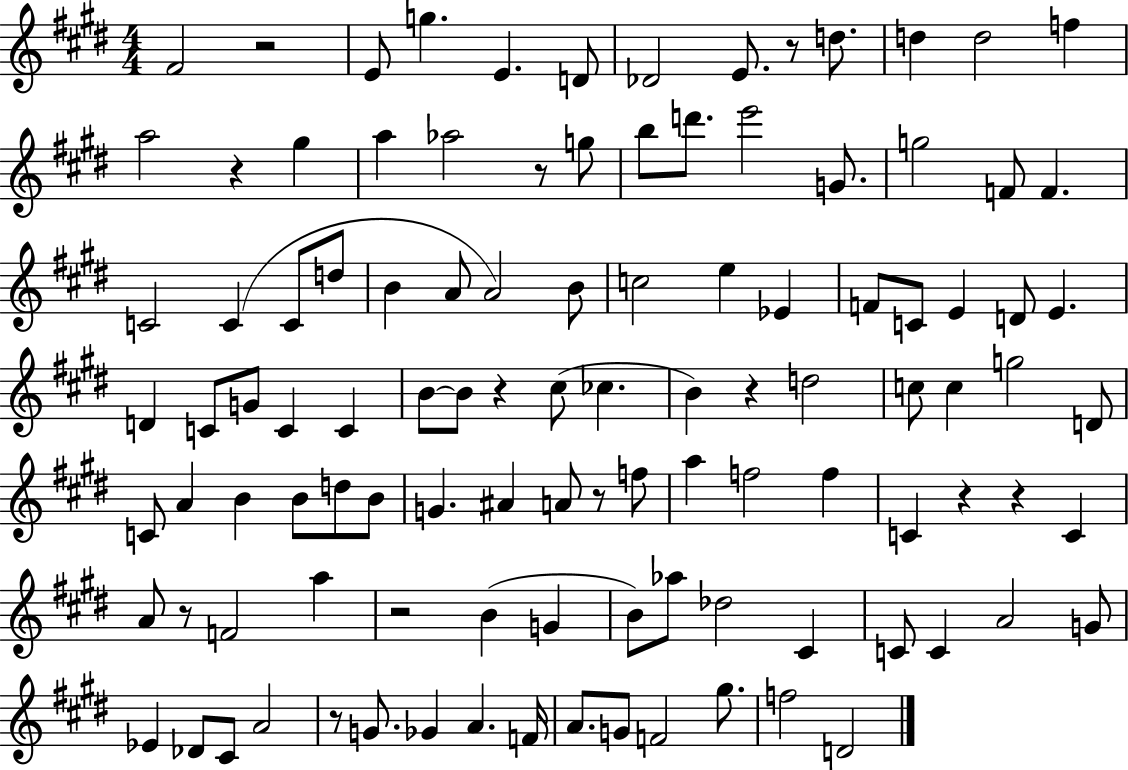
F#4/h R/h E4/e G5/q. E4/q. D4/e Db4/h E4/e. R/e D5/e. D5/q D5/h F5/q A5/h R/q G#5/q A5/q Ab5/h R/e G5/e B5/e D6/e. E6/h G4/e. G5/h F4/e F4/q. C4/h C4/q C4/e D5/e B4/q A4/e A4/h B4/e C5/h E5/q Eb4/q F4/e C4/e E4/q D4/e E4/q. D4/q C4/e G4/e C4/q C4/q B4/e B4/e R/q C#5/e Cb5/q. B4/q R/q D5/h C5/e C5/q G5/h D4/e C4/e A4/q B4/q B4/e D5/e B4/e G4/q. A#4/q A4/e R/e F5/e A5/q F5/h F5/q C4/q R/q R/q C4/q A4/e R/e F4/h A5/q R/h B4/q G4/q B4/e Ab5/e Db5/h C#4/q C4/e C4/q A4/h G4/e Eb4/q Db4/e C#4/e A4/h R/e G4/e. Gb4/q A4/q. F4/s A4/e. G4/e F4/h G#5/e. F5/h D4/h